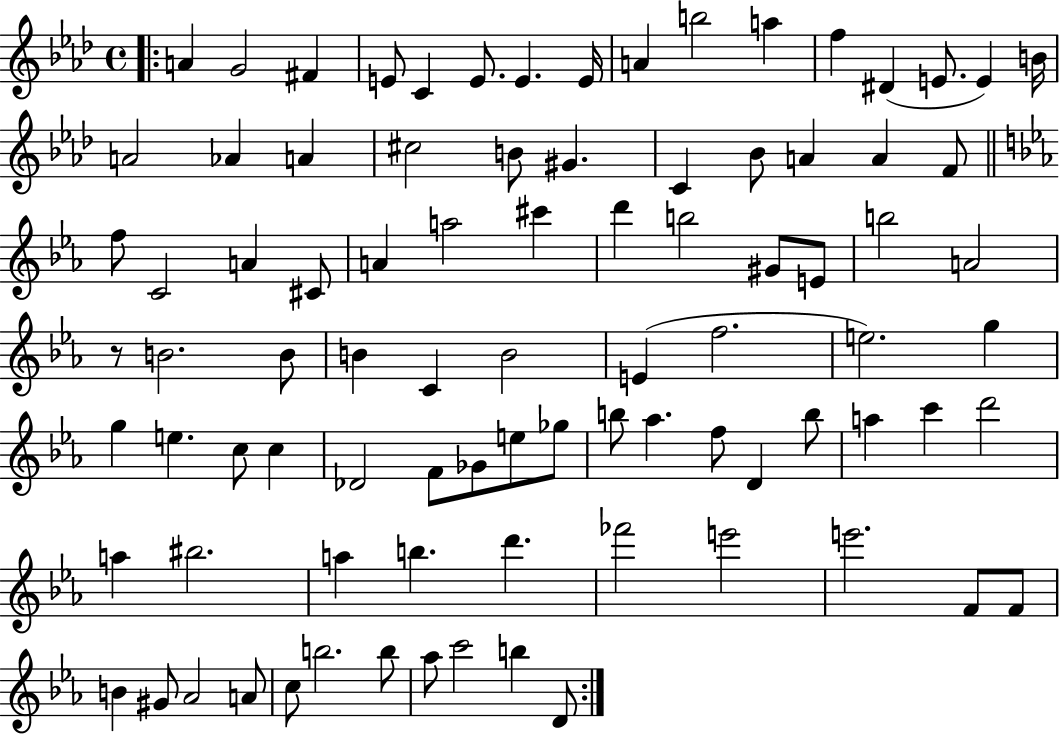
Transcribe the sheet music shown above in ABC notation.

X:1
T:
M:C
L:1/8
K:Ab
|: =A2 G4 ^F2 | =E C2 =E3/2 =E3 =E/2 | =A2 =b4 =a2 | f2 (^D2 =E3/2 =E2) =B/2 |
=A4 _A2 =A2 | ^c4 =B ^G3 | C2 B =A2 =A2 F ||
K:Cm
f C4 =A2 ^C | =A2 =a4 ^c'2 | d'2 =b4 ^G =E | =b4 =A4 |
z =B6 =B | =B2 C2 =B4 | (=E2 f6 | =e6) g2 |
g2 =e3 c c2 | _D4 F _G =e _g | =b a3 f D2 =b | =a2 c'2 d'4 |
=a2 ^b6 | =a2 =b3 d'3 | _f'4 =e'4 | =e'6 F F |
=B2 ^G A4 =A | c =b6 =b | a c'4 =b2 D :|